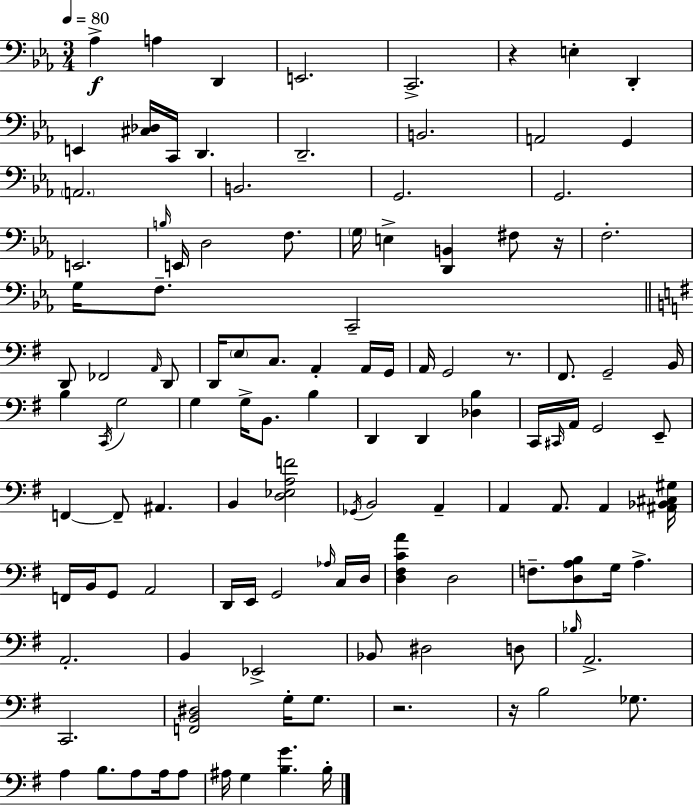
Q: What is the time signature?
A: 3/4